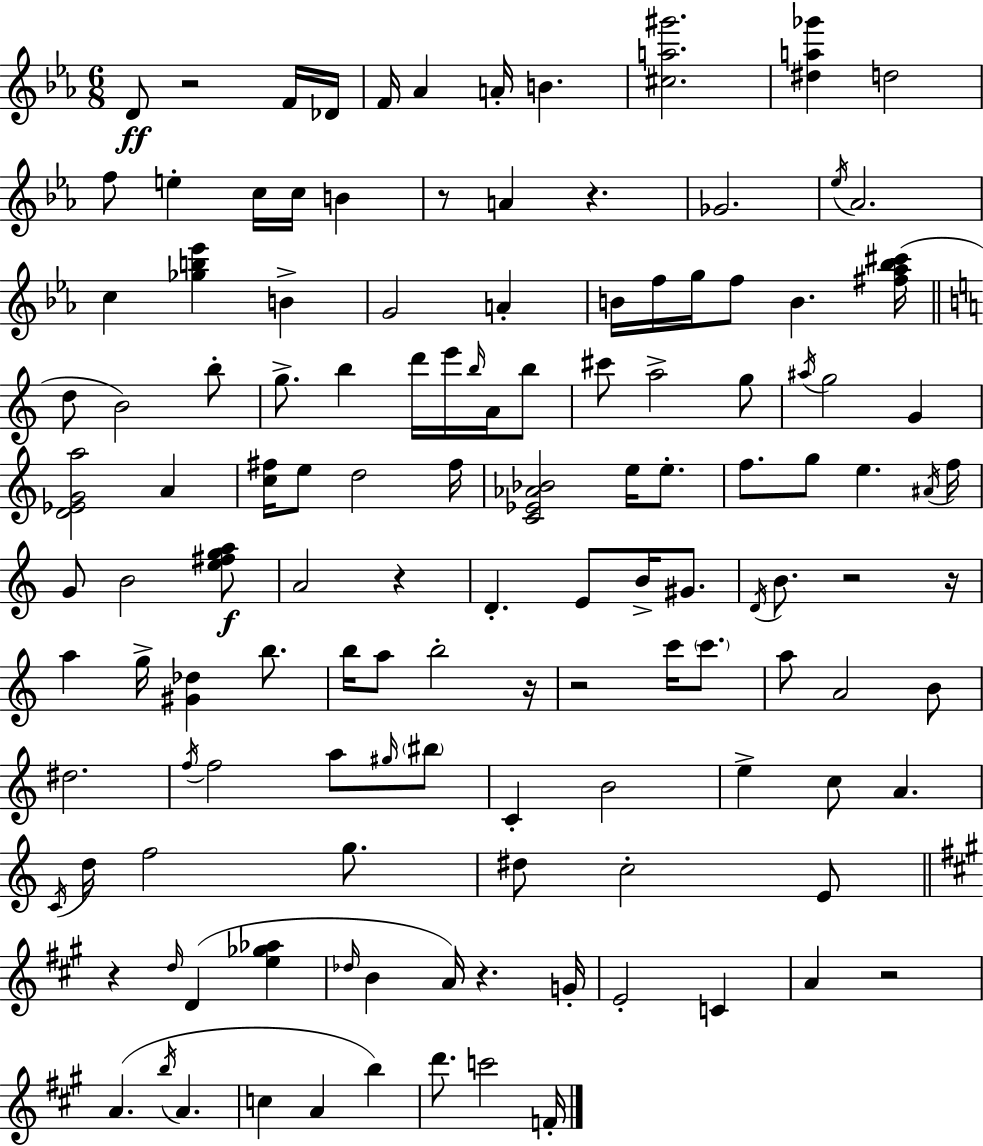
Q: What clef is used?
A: treble